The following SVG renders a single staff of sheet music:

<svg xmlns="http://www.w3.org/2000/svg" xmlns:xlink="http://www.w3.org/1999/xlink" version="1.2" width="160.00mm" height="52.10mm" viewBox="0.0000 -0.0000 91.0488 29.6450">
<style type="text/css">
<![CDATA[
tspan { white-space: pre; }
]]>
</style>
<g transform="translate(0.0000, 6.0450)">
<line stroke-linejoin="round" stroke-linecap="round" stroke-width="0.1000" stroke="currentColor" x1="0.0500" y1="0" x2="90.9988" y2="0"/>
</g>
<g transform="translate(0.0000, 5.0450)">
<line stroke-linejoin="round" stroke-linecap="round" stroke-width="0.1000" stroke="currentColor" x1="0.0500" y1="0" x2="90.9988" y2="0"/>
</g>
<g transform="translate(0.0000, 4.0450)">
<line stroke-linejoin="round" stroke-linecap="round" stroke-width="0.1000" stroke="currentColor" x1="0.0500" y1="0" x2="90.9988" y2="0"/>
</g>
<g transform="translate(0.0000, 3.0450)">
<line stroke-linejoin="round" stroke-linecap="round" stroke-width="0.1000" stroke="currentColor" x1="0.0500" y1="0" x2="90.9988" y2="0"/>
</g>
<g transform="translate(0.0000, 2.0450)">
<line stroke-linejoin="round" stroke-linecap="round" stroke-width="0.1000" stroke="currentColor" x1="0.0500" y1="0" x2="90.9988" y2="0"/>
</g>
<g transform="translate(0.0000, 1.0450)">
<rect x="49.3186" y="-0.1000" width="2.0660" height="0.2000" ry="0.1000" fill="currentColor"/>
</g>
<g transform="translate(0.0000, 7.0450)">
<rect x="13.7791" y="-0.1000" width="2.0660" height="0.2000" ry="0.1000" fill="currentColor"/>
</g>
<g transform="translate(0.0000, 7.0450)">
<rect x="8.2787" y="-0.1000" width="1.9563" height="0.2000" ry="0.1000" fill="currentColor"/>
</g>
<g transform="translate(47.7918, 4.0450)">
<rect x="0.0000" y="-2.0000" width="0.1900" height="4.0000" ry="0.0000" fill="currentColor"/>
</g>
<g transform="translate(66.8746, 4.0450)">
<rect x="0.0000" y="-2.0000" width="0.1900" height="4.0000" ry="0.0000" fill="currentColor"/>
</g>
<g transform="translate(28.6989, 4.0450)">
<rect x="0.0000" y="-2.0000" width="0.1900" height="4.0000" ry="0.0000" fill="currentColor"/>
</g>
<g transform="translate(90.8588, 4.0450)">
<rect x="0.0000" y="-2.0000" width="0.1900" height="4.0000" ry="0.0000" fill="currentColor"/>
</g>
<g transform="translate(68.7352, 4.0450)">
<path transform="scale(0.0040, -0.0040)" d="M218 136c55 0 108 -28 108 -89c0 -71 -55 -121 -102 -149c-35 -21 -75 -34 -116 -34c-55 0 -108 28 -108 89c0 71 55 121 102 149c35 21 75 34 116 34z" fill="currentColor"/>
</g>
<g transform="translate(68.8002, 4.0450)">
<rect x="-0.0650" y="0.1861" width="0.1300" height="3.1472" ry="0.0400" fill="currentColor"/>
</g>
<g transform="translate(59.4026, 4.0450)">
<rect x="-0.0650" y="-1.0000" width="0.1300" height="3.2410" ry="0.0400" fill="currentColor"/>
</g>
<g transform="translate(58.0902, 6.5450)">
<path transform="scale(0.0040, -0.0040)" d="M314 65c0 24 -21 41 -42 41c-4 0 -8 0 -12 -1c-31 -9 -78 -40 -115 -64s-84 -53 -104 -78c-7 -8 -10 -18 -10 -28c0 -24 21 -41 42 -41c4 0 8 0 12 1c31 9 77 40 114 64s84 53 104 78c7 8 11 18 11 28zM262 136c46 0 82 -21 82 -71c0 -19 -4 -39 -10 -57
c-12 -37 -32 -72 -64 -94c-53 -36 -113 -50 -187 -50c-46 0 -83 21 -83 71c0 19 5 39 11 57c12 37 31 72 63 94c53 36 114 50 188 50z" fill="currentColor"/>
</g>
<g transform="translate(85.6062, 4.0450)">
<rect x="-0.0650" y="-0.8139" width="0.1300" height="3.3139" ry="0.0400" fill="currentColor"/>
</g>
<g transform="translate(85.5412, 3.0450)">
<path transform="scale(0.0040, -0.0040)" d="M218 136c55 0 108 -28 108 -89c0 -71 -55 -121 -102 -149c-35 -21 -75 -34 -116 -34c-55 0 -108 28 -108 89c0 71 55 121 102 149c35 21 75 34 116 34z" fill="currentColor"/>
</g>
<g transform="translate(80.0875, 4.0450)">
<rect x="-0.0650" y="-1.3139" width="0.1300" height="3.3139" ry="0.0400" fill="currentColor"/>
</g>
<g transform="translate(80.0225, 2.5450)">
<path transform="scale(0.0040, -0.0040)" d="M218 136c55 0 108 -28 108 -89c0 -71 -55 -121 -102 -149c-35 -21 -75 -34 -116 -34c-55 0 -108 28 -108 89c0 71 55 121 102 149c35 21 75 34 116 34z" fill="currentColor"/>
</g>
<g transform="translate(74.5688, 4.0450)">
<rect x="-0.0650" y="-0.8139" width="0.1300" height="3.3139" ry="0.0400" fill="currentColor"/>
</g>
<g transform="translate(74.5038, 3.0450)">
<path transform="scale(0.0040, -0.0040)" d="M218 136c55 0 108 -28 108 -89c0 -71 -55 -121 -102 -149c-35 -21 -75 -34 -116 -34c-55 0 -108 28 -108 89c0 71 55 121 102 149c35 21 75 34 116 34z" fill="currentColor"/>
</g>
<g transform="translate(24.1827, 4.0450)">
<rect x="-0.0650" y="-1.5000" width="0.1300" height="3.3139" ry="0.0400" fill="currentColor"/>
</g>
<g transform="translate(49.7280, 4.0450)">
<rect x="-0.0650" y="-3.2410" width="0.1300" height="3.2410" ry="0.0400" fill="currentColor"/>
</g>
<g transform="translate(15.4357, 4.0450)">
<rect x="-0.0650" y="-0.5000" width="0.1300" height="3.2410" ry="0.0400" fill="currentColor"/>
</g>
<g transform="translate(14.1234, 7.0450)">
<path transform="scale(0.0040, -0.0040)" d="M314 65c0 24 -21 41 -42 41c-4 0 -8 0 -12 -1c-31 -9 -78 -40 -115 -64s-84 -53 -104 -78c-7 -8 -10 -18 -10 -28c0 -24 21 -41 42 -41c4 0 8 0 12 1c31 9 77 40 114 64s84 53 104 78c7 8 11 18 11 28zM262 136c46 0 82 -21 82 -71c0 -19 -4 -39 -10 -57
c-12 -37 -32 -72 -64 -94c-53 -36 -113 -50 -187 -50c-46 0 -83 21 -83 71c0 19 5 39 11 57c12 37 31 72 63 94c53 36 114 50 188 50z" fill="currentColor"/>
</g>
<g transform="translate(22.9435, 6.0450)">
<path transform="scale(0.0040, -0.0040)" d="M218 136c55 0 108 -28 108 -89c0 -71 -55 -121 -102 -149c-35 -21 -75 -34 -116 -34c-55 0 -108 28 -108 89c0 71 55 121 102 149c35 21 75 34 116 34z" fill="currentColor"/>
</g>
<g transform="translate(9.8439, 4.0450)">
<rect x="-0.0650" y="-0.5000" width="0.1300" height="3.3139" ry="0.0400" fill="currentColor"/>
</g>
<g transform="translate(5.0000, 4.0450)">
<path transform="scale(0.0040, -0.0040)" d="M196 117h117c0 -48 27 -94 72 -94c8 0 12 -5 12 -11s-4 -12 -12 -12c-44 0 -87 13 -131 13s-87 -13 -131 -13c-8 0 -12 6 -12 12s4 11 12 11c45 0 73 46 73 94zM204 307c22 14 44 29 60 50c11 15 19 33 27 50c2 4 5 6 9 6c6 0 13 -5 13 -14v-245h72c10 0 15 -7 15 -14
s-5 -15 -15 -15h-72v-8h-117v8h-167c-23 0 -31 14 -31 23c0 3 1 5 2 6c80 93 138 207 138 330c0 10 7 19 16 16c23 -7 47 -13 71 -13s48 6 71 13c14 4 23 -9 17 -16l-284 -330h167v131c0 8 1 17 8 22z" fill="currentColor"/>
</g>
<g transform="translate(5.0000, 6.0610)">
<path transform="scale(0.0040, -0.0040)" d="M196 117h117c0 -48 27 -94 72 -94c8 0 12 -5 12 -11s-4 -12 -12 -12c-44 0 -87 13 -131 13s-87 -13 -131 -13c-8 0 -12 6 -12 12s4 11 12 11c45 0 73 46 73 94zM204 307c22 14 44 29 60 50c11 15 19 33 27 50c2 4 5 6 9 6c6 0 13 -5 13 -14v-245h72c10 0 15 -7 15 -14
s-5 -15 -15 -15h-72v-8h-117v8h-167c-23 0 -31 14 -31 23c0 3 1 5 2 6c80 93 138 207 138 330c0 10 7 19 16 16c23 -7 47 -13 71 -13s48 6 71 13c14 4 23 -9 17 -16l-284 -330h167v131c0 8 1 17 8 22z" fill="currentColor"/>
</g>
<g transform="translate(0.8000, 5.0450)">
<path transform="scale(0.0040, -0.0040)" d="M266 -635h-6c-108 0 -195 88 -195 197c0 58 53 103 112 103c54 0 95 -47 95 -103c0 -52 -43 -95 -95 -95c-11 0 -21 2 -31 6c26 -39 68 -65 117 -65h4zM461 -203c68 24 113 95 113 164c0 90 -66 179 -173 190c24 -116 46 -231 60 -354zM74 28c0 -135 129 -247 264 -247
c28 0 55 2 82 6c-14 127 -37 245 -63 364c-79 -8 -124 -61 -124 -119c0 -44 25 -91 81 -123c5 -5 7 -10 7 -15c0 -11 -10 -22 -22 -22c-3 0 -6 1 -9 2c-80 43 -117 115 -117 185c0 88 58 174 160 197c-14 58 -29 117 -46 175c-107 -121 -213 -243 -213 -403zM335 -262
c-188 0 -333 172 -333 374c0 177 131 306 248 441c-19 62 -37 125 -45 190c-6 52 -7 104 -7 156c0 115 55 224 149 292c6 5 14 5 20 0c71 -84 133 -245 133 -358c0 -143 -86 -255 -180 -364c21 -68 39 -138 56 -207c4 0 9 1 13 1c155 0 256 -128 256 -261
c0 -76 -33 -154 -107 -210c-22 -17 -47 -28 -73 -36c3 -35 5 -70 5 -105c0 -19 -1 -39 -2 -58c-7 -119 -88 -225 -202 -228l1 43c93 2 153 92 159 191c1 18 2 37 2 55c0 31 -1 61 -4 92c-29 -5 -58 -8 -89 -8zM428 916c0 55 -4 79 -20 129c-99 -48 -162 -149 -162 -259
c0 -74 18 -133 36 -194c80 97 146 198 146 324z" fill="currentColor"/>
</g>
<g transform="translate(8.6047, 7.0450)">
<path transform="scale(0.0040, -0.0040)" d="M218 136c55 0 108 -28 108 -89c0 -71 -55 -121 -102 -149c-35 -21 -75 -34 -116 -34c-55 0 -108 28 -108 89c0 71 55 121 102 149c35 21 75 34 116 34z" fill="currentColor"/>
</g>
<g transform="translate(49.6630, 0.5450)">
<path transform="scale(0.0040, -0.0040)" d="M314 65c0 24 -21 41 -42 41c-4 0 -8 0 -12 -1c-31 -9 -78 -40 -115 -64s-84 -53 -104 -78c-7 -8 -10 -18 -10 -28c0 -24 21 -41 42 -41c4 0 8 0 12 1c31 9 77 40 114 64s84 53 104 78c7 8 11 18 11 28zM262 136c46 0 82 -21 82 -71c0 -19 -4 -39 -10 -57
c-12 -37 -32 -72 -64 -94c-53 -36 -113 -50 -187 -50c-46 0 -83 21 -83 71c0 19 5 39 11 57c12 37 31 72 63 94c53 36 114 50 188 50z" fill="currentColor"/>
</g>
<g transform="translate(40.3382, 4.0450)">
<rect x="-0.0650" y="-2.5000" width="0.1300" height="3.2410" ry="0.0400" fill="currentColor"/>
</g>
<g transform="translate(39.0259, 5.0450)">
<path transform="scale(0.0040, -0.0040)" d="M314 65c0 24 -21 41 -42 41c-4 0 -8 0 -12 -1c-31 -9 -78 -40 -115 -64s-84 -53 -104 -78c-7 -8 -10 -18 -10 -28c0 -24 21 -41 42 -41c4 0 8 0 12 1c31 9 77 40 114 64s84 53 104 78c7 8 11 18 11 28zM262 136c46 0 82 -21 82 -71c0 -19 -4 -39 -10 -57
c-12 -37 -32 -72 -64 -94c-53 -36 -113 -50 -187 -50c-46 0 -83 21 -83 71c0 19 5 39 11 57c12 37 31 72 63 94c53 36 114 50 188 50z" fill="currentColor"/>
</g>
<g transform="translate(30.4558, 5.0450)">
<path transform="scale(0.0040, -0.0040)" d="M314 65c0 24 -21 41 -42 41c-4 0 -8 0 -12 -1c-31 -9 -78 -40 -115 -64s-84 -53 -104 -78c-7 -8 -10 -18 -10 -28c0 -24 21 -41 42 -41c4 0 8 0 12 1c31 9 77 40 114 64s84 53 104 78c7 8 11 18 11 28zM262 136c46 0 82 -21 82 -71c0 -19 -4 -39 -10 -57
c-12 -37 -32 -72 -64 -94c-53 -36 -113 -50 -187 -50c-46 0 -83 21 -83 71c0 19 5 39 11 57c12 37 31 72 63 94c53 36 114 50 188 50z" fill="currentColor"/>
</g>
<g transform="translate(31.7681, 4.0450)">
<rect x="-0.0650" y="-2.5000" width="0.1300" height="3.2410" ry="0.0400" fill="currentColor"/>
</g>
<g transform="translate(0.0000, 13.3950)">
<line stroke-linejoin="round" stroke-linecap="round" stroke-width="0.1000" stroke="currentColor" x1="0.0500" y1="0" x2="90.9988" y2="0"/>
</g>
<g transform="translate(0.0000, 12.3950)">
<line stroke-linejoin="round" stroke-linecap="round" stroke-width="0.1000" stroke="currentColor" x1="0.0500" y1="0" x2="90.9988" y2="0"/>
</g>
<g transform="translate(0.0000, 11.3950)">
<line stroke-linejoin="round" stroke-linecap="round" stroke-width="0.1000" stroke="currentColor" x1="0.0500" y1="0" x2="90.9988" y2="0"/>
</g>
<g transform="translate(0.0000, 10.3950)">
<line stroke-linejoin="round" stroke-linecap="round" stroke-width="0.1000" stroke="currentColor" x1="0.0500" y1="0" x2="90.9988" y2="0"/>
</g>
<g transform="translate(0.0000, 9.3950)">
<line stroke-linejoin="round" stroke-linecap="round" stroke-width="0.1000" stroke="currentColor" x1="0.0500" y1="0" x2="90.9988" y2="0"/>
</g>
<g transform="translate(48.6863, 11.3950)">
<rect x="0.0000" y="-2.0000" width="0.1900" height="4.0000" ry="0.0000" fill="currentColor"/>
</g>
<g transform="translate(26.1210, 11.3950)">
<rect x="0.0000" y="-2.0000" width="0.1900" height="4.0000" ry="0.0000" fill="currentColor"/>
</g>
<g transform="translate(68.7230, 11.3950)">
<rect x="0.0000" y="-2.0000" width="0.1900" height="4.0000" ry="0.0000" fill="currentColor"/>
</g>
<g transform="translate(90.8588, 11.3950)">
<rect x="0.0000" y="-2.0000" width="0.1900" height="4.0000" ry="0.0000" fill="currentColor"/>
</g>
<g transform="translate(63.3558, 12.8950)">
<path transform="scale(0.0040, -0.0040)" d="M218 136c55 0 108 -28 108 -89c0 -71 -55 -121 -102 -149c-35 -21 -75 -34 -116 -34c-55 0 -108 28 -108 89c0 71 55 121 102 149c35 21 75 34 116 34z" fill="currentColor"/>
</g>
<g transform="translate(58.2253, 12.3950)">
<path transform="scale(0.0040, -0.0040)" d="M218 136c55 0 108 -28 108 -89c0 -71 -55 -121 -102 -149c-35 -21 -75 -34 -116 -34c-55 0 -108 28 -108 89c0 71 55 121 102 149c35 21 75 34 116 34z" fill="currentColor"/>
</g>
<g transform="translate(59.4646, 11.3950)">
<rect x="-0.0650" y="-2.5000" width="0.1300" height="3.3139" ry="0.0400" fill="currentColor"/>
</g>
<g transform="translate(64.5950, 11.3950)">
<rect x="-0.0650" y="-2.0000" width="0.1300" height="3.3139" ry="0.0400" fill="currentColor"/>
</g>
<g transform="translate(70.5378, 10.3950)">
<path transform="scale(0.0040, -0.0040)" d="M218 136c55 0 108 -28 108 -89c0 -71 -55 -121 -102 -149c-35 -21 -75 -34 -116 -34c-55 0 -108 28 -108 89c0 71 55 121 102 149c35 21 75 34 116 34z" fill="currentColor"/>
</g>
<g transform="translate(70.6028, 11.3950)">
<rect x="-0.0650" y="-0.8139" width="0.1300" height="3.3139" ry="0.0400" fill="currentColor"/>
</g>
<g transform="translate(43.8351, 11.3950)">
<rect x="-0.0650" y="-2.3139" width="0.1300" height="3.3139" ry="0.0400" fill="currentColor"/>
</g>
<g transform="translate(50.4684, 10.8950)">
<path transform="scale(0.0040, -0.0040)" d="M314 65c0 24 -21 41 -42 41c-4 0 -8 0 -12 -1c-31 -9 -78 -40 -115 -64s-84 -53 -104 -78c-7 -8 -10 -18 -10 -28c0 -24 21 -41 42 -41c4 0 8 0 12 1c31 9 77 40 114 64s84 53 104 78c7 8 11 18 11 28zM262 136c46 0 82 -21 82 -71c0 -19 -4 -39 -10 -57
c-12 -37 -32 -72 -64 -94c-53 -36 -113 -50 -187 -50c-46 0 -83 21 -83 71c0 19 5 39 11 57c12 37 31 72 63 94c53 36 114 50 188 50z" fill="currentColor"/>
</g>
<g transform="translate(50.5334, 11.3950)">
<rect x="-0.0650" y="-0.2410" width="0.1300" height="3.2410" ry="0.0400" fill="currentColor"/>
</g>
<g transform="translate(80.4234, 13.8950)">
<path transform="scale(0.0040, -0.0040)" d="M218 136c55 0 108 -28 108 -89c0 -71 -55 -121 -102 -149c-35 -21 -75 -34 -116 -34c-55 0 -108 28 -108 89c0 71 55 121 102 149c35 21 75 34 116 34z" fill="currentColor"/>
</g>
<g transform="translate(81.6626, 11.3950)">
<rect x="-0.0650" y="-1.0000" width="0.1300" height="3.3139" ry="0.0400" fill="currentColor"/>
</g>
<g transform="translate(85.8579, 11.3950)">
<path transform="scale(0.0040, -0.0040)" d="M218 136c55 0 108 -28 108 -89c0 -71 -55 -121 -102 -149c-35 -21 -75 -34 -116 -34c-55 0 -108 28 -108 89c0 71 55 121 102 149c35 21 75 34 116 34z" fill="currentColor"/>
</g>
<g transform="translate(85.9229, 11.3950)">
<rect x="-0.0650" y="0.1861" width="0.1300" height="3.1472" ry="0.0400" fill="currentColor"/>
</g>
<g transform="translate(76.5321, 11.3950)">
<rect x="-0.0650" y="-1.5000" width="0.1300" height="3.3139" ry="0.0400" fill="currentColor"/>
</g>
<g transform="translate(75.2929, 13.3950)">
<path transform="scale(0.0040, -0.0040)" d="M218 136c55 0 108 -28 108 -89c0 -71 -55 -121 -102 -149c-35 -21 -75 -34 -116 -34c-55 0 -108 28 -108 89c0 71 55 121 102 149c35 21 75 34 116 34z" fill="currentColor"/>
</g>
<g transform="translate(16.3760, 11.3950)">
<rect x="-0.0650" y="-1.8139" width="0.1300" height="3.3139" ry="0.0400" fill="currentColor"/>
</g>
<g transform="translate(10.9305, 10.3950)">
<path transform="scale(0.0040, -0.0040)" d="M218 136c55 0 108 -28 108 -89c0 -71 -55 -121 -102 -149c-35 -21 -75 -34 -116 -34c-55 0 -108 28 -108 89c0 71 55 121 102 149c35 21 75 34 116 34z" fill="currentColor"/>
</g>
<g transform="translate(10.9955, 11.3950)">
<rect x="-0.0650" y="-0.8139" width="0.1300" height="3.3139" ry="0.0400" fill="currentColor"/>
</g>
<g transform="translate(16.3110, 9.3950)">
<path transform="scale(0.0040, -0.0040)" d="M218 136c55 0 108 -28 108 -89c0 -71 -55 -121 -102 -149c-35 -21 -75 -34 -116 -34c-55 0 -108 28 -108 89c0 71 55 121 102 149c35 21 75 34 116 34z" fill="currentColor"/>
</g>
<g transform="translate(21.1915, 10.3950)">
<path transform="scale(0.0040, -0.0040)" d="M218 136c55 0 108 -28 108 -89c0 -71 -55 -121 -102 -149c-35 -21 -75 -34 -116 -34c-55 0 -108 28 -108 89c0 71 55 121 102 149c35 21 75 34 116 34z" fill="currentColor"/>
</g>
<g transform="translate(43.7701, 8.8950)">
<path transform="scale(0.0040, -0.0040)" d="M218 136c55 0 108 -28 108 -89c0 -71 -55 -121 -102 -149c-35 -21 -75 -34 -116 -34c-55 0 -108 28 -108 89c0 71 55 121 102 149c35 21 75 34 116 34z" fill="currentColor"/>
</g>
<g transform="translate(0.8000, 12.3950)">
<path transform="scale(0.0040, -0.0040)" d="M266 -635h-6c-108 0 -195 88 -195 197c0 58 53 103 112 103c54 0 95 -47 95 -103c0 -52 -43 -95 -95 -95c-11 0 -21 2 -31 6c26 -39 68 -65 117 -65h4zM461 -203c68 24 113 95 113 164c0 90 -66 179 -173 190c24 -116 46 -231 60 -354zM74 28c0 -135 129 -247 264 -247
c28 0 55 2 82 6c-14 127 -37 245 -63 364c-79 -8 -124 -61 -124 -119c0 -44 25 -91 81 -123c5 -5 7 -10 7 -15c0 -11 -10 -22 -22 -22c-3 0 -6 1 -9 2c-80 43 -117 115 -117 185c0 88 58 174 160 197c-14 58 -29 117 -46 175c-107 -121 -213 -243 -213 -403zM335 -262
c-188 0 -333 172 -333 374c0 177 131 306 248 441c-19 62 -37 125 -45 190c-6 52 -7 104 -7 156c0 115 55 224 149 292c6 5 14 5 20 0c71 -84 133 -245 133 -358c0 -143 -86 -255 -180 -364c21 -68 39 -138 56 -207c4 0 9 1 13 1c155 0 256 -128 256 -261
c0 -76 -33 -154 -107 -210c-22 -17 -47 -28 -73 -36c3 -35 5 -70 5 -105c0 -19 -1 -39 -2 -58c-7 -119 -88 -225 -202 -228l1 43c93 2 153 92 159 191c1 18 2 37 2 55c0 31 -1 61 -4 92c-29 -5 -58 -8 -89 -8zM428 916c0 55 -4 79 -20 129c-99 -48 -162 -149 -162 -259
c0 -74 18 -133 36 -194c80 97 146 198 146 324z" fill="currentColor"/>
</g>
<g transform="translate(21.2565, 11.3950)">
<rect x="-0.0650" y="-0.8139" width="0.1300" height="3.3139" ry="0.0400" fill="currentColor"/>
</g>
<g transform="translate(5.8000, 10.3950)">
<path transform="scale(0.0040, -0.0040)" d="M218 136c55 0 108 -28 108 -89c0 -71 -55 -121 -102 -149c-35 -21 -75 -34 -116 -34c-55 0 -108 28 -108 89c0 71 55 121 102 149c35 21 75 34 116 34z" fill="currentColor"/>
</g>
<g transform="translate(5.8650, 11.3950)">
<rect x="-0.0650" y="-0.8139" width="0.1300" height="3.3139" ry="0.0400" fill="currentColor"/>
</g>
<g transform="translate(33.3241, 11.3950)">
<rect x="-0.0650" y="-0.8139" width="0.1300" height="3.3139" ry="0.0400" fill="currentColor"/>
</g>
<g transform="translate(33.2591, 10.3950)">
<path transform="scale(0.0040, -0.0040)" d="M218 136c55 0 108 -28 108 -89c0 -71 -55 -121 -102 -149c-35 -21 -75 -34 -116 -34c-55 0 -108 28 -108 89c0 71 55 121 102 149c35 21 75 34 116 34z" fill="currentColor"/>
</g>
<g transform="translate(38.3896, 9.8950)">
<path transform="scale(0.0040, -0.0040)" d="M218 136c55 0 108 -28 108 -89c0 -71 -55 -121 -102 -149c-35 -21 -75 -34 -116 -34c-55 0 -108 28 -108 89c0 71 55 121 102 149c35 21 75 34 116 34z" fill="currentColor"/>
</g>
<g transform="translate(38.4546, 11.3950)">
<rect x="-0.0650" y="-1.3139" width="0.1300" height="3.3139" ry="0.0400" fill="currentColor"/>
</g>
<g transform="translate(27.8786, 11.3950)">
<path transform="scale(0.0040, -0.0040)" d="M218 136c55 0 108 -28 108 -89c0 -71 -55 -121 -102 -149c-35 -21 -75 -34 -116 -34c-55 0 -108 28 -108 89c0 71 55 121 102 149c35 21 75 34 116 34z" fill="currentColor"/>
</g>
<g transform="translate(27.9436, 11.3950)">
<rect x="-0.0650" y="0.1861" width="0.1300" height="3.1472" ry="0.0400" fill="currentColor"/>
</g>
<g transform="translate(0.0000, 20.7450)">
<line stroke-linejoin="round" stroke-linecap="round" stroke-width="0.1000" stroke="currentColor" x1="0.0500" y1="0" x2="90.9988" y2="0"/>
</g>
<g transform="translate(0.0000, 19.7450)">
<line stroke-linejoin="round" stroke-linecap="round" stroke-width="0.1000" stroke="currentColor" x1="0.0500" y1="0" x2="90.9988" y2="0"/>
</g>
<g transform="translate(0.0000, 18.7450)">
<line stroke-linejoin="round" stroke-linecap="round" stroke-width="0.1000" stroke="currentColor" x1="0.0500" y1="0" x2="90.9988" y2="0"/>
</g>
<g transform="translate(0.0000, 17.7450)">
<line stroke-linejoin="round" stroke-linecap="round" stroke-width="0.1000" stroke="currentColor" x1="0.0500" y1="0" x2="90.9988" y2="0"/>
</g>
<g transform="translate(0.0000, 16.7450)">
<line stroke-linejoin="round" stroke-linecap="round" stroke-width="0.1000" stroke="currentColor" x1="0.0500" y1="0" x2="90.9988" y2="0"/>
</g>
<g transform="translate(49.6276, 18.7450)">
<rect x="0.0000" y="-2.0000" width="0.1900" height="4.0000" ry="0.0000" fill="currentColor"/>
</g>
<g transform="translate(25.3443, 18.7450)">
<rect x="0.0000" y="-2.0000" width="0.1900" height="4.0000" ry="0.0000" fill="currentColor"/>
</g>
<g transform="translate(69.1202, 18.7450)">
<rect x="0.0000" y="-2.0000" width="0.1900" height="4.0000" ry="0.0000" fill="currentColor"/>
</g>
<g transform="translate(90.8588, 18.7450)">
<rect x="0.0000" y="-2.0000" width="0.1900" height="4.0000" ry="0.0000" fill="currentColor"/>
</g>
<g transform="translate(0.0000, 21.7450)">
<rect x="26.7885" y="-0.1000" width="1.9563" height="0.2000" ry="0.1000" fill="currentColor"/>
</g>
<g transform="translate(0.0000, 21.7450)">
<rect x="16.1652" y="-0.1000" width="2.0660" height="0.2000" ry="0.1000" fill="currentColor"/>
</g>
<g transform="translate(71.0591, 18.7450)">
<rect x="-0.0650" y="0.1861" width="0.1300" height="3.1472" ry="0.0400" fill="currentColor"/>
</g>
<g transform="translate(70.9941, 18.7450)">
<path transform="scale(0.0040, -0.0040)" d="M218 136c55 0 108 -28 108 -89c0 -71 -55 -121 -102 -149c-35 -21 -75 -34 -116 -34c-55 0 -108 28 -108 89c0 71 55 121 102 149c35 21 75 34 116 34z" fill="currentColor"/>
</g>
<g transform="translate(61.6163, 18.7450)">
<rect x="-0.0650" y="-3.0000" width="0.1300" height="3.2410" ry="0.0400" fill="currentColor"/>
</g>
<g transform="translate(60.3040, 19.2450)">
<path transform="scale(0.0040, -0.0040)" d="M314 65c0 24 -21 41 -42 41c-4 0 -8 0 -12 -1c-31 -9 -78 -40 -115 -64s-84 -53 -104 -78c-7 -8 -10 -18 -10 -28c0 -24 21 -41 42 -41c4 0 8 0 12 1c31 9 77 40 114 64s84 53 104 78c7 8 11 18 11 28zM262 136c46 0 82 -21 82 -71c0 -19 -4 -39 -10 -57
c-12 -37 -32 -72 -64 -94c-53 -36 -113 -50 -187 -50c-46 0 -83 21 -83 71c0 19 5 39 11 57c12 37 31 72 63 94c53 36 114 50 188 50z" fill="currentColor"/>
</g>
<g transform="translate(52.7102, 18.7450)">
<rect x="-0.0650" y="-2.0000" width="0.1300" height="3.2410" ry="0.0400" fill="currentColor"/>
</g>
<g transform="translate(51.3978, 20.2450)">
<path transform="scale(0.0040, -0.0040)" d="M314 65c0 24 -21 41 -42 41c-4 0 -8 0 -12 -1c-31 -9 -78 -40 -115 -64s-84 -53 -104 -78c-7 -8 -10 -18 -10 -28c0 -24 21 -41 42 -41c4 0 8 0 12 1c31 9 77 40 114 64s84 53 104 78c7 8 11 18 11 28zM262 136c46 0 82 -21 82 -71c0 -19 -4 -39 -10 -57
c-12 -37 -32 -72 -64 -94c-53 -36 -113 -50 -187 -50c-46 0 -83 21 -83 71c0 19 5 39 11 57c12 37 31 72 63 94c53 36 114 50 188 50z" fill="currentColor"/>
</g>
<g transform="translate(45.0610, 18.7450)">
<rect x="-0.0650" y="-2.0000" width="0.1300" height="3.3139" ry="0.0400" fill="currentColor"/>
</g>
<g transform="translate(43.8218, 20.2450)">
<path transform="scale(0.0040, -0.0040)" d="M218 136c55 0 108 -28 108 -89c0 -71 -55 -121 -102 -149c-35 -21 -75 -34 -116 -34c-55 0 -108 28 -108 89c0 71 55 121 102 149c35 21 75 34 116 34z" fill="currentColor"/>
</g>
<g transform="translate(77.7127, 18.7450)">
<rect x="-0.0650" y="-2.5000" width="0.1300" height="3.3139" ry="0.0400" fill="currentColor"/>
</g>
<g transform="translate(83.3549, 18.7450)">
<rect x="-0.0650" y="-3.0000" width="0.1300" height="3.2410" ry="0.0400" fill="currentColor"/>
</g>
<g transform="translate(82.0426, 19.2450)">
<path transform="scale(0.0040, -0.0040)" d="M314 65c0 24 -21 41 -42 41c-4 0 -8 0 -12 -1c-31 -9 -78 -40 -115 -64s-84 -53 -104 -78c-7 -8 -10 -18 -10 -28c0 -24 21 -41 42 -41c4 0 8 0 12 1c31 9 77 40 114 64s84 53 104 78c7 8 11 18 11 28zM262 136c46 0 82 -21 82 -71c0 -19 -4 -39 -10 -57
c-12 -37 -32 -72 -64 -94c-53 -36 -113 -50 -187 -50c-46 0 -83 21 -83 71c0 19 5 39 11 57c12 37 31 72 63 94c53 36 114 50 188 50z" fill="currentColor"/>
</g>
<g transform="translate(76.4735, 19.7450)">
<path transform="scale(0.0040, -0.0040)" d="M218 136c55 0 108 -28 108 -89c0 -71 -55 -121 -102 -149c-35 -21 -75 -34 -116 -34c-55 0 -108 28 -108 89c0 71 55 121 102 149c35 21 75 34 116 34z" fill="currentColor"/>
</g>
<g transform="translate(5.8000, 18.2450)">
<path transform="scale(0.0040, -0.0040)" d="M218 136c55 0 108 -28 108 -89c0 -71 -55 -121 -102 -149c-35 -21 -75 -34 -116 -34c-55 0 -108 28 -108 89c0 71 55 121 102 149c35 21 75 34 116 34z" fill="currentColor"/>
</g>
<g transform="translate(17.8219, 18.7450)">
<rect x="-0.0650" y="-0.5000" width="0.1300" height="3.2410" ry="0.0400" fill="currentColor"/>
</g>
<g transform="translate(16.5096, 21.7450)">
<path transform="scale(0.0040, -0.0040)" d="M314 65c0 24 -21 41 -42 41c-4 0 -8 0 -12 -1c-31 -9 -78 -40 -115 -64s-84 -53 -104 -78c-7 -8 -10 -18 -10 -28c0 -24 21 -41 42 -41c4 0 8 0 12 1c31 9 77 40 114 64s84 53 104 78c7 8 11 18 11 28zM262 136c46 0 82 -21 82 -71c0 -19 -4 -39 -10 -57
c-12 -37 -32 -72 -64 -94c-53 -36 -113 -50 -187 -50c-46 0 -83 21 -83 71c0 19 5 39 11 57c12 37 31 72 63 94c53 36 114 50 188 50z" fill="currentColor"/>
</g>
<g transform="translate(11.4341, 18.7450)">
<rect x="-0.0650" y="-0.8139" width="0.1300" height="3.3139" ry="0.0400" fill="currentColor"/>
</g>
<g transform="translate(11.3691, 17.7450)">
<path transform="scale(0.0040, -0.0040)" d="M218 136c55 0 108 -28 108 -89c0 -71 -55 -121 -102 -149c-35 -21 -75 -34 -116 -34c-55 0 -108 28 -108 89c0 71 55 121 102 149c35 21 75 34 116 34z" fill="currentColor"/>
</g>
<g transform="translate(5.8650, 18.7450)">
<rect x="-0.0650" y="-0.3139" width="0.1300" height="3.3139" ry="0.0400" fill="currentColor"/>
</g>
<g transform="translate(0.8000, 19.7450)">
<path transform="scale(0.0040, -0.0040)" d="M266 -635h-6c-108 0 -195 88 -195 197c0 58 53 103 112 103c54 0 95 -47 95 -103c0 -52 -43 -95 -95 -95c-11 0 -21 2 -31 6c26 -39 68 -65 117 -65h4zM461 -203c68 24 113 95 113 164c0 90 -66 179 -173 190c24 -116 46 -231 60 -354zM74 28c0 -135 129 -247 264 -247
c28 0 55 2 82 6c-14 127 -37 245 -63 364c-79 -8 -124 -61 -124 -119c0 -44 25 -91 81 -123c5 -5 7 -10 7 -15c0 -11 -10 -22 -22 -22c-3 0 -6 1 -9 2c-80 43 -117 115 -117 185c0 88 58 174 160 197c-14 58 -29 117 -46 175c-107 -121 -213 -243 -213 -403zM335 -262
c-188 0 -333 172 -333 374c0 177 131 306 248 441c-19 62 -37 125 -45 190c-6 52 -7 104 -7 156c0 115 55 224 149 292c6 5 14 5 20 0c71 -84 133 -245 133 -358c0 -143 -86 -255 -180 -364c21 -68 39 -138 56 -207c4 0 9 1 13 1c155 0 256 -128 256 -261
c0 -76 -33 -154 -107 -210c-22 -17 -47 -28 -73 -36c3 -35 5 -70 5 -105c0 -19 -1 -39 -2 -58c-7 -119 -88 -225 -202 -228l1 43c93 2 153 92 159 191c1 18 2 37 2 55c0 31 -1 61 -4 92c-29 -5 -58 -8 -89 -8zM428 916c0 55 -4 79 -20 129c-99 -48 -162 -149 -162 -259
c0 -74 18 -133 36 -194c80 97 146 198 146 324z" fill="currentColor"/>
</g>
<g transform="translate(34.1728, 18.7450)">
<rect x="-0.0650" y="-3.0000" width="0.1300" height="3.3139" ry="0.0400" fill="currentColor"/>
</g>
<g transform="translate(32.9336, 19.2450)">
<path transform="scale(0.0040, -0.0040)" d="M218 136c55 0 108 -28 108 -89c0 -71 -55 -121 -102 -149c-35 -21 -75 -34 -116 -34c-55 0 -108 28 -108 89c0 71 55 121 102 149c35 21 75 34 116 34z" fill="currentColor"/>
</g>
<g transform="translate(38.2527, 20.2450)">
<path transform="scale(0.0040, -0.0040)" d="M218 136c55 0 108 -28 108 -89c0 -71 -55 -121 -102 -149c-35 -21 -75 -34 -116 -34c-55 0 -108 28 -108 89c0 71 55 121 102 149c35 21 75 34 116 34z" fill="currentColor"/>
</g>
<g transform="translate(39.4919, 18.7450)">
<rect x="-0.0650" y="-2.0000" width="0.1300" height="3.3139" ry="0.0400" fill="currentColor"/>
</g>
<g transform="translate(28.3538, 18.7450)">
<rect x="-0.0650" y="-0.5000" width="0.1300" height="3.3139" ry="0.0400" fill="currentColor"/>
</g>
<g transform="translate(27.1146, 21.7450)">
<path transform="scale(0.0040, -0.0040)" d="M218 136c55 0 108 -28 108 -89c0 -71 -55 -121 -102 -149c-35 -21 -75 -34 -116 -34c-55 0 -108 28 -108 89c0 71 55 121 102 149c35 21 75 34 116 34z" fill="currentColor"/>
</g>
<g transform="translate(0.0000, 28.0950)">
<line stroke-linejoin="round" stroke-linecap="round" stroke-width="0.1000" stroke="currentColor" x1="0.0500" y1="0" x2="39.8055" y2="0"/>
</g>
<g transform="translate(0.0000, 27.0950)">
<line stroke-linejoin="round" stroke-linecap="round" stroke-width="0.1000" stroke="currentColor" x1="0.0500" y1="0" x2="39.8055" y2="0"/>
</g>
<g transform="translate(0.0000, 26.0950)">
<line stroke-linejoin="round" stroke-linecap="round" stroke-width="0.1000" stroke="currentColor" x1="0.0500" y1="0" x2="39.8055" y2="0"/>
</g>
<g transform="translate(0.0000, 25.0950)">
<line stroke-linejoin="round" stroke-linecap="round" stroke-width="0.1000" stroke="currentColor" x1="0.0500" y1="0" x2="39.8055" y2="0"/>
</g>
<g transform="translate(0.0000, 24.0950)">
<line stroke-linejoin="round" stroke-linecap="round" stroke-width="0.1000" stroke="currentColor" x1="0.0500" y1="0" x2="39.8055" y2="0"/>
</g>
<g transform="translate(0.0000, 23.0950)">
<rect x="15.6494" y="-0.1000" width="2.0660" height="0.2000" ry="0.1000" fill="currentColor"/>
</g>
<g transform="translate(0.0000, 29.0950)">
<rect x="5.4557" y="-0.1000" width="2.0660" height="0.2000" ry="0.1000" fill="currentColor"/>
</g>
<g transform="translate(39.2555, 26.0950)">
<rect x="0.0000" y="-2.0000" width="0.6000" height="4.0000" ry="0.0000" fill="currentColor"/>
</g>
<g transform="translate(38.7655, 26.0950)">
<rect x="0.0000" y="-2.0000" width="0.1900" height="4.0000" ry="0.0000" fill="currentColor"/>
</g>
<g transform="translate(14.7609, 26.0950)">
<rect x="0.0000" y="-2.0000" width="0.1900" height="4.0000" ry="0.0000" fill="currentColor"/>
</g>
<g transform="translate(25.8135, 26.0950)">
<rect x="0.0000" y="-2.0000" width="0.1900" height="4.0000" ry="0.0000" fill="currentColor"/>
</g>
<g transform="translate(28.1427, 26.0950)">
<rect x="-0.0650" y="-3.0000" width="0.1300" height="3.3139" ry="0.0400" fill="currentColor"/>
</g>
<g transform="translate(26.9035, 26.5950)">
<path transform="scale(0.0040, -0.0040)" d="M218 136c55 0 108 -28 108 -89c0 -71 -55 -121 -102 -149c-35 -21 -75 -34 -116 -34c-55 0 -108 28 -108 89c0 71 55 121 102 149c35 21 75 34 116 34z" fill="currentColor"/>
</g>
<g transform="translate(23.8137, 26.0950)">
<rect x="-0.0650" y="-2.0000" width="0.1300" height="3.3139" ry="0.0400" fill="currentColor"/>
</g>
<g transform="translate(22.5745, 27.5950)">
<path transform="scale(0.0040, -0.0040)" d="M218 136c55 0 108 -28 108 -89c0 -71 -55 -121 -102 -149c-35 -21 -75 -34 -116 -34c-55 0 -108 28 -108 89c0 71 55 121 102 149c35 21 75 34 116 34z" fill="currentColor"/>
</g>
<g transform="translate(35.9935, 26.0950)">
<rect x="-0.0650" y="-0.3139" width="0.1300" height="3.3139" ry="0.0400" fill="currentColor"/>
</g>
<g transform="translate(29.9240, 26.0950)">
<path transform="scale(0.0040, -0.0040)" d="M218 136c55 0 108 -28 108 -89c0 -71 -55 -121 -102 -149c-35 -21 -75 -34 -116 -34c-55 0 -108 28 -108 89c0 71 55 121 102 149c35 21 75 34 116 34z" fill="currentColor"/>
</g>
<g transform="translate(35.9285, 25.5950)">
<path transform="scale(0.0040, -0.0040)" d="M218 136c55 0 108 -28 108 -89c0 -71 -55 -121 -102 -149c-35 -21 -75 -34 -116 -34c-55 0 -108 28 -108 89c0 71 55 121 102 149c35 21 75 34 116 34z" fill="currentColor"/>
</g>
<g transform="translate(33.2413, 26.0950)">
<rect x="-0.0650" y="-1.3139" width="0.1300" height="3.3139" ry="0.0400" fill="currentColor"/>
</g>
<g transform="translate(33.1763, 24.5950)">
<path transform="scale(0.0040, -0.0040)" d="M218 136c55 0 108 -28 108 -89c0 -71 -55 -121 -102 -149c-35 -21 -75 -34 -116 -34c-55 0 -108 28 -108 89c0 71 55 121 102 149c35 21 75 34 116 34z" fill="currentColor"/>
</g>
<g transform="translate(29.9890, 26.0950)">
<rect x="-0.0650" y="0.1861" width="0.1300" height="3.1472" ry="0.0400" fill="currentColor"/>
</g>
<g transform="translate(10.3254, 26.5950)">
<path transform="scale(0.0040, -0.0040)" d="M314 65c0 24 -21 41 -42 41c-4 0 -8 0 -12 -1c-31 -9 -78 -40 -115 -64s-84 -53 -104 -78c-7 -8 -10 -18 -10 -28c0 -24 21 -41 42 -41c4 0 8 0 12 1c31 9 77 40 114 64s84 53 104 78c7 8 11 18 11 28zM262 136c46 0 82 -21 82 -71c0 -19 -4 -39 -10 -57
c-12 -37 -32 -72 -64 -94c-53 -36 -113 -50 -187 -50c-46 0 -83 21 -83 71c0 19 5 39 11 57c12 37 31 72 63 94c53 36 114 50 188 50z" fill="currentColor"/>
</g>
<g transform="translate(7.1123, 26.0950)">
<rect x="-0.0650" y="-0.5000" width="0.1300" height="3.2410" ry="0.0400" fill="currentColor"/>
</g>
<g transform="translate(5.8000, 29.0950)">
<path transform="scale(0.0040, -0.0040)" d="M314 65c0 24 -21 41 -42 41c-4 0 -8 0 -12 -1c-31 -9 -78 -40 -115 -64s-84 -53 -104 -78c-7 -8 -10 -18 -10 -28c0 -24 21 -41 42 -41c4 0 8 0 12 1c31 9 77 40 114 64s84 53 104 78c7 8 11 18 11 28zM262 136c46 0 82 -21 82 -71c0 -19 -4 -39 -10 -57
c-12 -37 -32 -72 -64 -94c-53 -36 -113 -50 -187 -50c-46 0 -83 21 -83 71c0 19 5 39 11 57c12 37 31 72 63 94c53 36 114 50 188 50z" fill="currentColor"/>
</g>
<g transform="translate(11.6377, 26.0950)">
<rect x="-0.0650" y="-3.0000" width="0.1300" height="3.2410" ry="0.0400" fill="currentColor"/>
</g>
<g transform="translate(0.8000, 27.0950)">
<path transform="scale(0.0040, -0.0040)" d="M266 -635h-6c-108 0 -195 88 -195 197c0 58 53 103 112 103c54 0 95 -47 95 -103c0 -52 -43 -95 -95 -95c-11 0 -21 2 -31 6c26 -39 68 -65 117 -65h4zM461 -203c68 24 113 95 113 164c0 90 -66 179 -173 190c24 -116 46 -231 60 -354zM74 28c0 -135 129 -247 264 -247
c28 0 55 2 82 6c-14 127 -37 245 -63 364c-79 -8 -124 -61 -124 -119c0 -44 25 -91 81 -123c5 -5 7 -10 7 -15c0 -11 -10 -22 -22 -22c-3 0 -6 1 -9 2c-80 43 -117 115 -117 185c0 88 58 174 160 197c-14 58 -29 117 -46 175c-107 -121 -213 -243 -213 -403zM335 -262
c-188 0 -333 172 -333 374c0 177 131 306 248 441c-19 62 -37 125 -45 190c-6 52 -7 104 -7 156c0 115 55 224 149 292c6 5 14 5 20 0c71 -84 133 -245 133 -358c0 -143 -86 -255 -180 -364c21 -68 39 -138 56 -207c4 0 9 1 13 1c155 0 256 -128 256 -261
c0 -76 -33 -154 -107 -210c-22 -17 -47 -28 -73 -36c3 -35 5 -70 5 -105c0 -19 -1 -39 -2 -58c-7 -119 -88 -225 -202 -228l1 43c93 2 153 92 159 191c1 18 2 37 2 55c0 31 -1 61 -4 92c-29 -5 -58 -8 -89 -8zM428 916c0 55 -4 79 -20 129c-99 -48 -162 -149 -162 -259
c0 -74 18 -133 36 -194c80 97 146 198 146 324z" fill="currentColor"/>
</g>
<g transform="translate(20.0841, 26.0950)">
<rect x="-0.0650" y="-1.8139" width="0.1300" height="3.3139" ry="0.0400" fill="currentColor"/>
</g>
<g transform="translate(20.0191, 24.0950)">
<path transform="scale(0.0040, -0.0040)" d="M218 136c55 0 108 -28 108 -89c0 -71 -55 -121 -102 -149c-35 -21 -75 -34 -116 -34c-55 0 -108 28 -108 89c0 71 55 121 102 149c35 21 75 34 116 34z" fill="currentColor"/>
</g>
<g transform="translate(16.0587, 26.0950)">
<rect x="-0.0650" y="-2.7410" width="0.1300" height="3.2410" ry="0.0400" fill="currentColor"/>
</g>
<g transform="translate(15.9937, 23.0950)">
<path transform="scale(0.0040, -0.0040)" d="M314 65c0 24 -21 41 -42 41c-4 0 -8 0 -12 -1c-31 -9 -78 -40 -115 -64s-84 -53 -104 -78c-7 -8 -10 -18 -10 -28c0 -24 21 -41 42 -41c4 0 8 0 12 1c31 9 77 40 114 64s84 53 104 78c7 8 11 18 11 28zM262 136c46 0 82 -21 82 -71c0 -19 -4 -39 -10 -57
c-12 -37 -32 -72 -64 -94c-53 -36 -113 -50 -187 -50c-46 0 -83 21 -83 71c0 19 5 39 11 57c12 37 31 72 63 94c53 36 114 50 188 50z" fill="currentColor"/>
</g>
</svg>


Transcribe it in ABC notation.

X:1
T:
M:4/4
L:1/8
K:C
C2 C4 E2 | G4 G4 | b4 D4 | B2 d2 e2 d2 |
d2 d2 f2 d2 | B2 d2 e2 g2 | c4 G2 F2 | d2 E2 D2 B2 |
c2 d2 C4 | C2 A2 F2 F2 | F4 A4 | B2 G2 A4 |
C4 A4 | a4 f2 F2 | A2 B2 e2 c2 |]